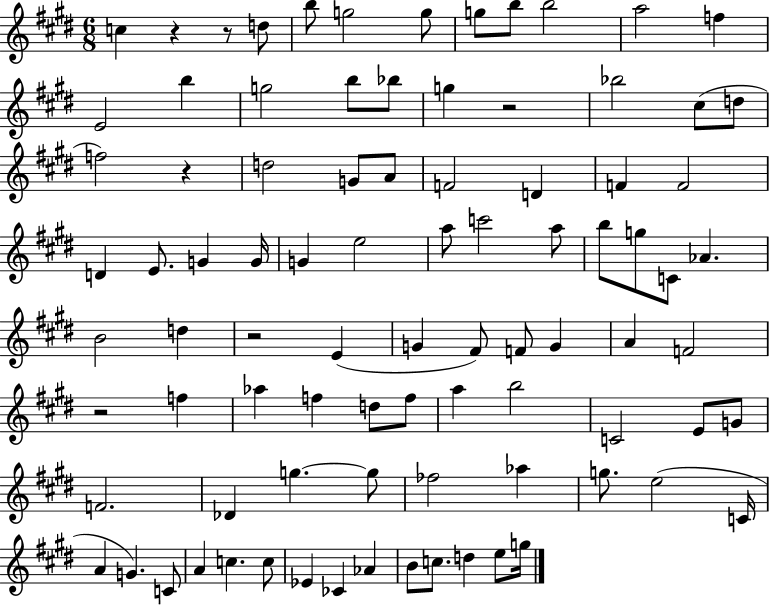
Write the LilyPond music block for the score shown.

{
  \clef treble
  \numericTimeSignature
  \time 6/8
  \key e \major
  c''4 r4 r8 d''8 | b''8 g''2 g''8 | g''8 b''8 b''2 | a''2 f''4 | \break e'2 b''4 | g''2 b''8 bes''8 | g''4 r2 | bes''2 cis''8( d''8 | \break f''2) r4 | d''2 g'8 a'8 | f'2 d'4 | f'4 f'2 | \break d'4 e'8. g'4 g'16 | g'4 e''2 | a''8 c'''2 a''8 | b''8 g''8 c'8 aes'4. | \break b'2 d''4 | r2 e'4( | g'4 fis'8) f'8 g'4 | a'4 f'2 | \break r2 f''4 | aes''4 f''4 d''8 f''8 | a''4 b''2 | c'2 e'8 g'8 | \break f'2. | des'4 g''4.~ g''8 | fes''2 aes''4 | g''8. e''2( c'16 | \break a'4 g'4.) c'8 | a'4 c''4. c''8 | ees'4 ces'4 aes'4 | b'8 c''8. d''4 e''8 g''16 | \break \bar "|."
}